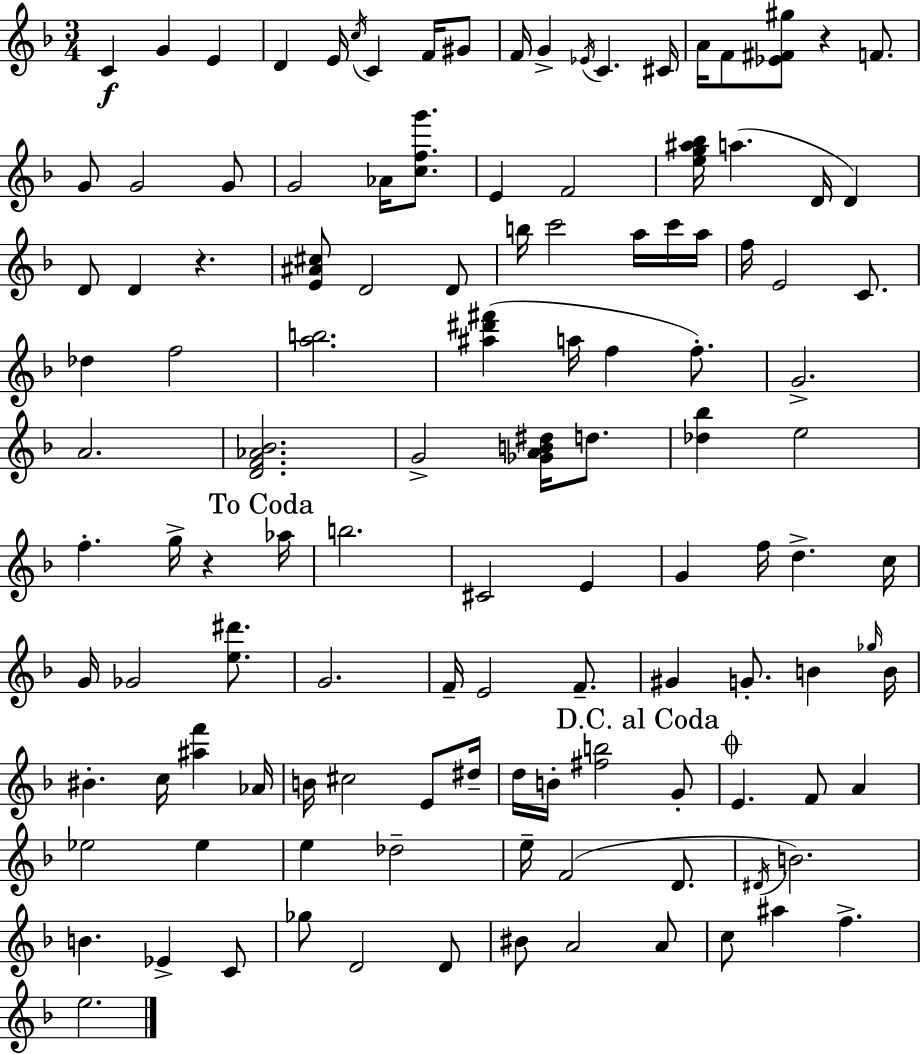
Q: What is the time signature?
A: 3/4